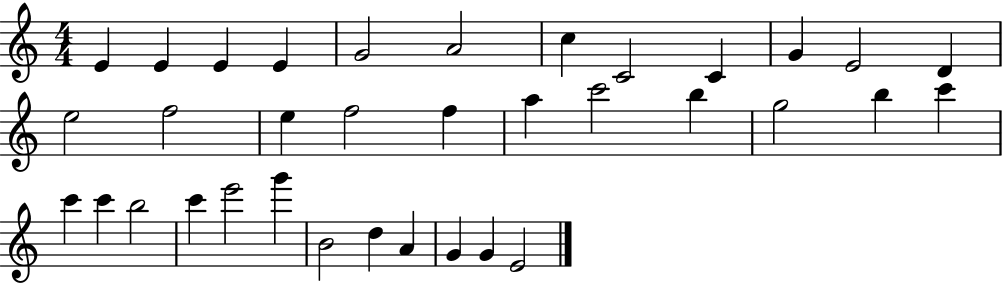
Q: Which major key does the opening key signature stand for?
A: C major